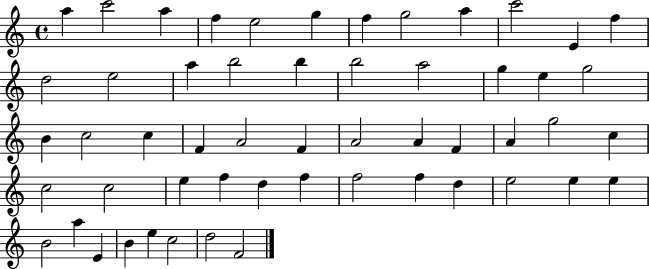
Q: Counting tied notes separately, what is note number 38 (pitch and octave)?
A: F5